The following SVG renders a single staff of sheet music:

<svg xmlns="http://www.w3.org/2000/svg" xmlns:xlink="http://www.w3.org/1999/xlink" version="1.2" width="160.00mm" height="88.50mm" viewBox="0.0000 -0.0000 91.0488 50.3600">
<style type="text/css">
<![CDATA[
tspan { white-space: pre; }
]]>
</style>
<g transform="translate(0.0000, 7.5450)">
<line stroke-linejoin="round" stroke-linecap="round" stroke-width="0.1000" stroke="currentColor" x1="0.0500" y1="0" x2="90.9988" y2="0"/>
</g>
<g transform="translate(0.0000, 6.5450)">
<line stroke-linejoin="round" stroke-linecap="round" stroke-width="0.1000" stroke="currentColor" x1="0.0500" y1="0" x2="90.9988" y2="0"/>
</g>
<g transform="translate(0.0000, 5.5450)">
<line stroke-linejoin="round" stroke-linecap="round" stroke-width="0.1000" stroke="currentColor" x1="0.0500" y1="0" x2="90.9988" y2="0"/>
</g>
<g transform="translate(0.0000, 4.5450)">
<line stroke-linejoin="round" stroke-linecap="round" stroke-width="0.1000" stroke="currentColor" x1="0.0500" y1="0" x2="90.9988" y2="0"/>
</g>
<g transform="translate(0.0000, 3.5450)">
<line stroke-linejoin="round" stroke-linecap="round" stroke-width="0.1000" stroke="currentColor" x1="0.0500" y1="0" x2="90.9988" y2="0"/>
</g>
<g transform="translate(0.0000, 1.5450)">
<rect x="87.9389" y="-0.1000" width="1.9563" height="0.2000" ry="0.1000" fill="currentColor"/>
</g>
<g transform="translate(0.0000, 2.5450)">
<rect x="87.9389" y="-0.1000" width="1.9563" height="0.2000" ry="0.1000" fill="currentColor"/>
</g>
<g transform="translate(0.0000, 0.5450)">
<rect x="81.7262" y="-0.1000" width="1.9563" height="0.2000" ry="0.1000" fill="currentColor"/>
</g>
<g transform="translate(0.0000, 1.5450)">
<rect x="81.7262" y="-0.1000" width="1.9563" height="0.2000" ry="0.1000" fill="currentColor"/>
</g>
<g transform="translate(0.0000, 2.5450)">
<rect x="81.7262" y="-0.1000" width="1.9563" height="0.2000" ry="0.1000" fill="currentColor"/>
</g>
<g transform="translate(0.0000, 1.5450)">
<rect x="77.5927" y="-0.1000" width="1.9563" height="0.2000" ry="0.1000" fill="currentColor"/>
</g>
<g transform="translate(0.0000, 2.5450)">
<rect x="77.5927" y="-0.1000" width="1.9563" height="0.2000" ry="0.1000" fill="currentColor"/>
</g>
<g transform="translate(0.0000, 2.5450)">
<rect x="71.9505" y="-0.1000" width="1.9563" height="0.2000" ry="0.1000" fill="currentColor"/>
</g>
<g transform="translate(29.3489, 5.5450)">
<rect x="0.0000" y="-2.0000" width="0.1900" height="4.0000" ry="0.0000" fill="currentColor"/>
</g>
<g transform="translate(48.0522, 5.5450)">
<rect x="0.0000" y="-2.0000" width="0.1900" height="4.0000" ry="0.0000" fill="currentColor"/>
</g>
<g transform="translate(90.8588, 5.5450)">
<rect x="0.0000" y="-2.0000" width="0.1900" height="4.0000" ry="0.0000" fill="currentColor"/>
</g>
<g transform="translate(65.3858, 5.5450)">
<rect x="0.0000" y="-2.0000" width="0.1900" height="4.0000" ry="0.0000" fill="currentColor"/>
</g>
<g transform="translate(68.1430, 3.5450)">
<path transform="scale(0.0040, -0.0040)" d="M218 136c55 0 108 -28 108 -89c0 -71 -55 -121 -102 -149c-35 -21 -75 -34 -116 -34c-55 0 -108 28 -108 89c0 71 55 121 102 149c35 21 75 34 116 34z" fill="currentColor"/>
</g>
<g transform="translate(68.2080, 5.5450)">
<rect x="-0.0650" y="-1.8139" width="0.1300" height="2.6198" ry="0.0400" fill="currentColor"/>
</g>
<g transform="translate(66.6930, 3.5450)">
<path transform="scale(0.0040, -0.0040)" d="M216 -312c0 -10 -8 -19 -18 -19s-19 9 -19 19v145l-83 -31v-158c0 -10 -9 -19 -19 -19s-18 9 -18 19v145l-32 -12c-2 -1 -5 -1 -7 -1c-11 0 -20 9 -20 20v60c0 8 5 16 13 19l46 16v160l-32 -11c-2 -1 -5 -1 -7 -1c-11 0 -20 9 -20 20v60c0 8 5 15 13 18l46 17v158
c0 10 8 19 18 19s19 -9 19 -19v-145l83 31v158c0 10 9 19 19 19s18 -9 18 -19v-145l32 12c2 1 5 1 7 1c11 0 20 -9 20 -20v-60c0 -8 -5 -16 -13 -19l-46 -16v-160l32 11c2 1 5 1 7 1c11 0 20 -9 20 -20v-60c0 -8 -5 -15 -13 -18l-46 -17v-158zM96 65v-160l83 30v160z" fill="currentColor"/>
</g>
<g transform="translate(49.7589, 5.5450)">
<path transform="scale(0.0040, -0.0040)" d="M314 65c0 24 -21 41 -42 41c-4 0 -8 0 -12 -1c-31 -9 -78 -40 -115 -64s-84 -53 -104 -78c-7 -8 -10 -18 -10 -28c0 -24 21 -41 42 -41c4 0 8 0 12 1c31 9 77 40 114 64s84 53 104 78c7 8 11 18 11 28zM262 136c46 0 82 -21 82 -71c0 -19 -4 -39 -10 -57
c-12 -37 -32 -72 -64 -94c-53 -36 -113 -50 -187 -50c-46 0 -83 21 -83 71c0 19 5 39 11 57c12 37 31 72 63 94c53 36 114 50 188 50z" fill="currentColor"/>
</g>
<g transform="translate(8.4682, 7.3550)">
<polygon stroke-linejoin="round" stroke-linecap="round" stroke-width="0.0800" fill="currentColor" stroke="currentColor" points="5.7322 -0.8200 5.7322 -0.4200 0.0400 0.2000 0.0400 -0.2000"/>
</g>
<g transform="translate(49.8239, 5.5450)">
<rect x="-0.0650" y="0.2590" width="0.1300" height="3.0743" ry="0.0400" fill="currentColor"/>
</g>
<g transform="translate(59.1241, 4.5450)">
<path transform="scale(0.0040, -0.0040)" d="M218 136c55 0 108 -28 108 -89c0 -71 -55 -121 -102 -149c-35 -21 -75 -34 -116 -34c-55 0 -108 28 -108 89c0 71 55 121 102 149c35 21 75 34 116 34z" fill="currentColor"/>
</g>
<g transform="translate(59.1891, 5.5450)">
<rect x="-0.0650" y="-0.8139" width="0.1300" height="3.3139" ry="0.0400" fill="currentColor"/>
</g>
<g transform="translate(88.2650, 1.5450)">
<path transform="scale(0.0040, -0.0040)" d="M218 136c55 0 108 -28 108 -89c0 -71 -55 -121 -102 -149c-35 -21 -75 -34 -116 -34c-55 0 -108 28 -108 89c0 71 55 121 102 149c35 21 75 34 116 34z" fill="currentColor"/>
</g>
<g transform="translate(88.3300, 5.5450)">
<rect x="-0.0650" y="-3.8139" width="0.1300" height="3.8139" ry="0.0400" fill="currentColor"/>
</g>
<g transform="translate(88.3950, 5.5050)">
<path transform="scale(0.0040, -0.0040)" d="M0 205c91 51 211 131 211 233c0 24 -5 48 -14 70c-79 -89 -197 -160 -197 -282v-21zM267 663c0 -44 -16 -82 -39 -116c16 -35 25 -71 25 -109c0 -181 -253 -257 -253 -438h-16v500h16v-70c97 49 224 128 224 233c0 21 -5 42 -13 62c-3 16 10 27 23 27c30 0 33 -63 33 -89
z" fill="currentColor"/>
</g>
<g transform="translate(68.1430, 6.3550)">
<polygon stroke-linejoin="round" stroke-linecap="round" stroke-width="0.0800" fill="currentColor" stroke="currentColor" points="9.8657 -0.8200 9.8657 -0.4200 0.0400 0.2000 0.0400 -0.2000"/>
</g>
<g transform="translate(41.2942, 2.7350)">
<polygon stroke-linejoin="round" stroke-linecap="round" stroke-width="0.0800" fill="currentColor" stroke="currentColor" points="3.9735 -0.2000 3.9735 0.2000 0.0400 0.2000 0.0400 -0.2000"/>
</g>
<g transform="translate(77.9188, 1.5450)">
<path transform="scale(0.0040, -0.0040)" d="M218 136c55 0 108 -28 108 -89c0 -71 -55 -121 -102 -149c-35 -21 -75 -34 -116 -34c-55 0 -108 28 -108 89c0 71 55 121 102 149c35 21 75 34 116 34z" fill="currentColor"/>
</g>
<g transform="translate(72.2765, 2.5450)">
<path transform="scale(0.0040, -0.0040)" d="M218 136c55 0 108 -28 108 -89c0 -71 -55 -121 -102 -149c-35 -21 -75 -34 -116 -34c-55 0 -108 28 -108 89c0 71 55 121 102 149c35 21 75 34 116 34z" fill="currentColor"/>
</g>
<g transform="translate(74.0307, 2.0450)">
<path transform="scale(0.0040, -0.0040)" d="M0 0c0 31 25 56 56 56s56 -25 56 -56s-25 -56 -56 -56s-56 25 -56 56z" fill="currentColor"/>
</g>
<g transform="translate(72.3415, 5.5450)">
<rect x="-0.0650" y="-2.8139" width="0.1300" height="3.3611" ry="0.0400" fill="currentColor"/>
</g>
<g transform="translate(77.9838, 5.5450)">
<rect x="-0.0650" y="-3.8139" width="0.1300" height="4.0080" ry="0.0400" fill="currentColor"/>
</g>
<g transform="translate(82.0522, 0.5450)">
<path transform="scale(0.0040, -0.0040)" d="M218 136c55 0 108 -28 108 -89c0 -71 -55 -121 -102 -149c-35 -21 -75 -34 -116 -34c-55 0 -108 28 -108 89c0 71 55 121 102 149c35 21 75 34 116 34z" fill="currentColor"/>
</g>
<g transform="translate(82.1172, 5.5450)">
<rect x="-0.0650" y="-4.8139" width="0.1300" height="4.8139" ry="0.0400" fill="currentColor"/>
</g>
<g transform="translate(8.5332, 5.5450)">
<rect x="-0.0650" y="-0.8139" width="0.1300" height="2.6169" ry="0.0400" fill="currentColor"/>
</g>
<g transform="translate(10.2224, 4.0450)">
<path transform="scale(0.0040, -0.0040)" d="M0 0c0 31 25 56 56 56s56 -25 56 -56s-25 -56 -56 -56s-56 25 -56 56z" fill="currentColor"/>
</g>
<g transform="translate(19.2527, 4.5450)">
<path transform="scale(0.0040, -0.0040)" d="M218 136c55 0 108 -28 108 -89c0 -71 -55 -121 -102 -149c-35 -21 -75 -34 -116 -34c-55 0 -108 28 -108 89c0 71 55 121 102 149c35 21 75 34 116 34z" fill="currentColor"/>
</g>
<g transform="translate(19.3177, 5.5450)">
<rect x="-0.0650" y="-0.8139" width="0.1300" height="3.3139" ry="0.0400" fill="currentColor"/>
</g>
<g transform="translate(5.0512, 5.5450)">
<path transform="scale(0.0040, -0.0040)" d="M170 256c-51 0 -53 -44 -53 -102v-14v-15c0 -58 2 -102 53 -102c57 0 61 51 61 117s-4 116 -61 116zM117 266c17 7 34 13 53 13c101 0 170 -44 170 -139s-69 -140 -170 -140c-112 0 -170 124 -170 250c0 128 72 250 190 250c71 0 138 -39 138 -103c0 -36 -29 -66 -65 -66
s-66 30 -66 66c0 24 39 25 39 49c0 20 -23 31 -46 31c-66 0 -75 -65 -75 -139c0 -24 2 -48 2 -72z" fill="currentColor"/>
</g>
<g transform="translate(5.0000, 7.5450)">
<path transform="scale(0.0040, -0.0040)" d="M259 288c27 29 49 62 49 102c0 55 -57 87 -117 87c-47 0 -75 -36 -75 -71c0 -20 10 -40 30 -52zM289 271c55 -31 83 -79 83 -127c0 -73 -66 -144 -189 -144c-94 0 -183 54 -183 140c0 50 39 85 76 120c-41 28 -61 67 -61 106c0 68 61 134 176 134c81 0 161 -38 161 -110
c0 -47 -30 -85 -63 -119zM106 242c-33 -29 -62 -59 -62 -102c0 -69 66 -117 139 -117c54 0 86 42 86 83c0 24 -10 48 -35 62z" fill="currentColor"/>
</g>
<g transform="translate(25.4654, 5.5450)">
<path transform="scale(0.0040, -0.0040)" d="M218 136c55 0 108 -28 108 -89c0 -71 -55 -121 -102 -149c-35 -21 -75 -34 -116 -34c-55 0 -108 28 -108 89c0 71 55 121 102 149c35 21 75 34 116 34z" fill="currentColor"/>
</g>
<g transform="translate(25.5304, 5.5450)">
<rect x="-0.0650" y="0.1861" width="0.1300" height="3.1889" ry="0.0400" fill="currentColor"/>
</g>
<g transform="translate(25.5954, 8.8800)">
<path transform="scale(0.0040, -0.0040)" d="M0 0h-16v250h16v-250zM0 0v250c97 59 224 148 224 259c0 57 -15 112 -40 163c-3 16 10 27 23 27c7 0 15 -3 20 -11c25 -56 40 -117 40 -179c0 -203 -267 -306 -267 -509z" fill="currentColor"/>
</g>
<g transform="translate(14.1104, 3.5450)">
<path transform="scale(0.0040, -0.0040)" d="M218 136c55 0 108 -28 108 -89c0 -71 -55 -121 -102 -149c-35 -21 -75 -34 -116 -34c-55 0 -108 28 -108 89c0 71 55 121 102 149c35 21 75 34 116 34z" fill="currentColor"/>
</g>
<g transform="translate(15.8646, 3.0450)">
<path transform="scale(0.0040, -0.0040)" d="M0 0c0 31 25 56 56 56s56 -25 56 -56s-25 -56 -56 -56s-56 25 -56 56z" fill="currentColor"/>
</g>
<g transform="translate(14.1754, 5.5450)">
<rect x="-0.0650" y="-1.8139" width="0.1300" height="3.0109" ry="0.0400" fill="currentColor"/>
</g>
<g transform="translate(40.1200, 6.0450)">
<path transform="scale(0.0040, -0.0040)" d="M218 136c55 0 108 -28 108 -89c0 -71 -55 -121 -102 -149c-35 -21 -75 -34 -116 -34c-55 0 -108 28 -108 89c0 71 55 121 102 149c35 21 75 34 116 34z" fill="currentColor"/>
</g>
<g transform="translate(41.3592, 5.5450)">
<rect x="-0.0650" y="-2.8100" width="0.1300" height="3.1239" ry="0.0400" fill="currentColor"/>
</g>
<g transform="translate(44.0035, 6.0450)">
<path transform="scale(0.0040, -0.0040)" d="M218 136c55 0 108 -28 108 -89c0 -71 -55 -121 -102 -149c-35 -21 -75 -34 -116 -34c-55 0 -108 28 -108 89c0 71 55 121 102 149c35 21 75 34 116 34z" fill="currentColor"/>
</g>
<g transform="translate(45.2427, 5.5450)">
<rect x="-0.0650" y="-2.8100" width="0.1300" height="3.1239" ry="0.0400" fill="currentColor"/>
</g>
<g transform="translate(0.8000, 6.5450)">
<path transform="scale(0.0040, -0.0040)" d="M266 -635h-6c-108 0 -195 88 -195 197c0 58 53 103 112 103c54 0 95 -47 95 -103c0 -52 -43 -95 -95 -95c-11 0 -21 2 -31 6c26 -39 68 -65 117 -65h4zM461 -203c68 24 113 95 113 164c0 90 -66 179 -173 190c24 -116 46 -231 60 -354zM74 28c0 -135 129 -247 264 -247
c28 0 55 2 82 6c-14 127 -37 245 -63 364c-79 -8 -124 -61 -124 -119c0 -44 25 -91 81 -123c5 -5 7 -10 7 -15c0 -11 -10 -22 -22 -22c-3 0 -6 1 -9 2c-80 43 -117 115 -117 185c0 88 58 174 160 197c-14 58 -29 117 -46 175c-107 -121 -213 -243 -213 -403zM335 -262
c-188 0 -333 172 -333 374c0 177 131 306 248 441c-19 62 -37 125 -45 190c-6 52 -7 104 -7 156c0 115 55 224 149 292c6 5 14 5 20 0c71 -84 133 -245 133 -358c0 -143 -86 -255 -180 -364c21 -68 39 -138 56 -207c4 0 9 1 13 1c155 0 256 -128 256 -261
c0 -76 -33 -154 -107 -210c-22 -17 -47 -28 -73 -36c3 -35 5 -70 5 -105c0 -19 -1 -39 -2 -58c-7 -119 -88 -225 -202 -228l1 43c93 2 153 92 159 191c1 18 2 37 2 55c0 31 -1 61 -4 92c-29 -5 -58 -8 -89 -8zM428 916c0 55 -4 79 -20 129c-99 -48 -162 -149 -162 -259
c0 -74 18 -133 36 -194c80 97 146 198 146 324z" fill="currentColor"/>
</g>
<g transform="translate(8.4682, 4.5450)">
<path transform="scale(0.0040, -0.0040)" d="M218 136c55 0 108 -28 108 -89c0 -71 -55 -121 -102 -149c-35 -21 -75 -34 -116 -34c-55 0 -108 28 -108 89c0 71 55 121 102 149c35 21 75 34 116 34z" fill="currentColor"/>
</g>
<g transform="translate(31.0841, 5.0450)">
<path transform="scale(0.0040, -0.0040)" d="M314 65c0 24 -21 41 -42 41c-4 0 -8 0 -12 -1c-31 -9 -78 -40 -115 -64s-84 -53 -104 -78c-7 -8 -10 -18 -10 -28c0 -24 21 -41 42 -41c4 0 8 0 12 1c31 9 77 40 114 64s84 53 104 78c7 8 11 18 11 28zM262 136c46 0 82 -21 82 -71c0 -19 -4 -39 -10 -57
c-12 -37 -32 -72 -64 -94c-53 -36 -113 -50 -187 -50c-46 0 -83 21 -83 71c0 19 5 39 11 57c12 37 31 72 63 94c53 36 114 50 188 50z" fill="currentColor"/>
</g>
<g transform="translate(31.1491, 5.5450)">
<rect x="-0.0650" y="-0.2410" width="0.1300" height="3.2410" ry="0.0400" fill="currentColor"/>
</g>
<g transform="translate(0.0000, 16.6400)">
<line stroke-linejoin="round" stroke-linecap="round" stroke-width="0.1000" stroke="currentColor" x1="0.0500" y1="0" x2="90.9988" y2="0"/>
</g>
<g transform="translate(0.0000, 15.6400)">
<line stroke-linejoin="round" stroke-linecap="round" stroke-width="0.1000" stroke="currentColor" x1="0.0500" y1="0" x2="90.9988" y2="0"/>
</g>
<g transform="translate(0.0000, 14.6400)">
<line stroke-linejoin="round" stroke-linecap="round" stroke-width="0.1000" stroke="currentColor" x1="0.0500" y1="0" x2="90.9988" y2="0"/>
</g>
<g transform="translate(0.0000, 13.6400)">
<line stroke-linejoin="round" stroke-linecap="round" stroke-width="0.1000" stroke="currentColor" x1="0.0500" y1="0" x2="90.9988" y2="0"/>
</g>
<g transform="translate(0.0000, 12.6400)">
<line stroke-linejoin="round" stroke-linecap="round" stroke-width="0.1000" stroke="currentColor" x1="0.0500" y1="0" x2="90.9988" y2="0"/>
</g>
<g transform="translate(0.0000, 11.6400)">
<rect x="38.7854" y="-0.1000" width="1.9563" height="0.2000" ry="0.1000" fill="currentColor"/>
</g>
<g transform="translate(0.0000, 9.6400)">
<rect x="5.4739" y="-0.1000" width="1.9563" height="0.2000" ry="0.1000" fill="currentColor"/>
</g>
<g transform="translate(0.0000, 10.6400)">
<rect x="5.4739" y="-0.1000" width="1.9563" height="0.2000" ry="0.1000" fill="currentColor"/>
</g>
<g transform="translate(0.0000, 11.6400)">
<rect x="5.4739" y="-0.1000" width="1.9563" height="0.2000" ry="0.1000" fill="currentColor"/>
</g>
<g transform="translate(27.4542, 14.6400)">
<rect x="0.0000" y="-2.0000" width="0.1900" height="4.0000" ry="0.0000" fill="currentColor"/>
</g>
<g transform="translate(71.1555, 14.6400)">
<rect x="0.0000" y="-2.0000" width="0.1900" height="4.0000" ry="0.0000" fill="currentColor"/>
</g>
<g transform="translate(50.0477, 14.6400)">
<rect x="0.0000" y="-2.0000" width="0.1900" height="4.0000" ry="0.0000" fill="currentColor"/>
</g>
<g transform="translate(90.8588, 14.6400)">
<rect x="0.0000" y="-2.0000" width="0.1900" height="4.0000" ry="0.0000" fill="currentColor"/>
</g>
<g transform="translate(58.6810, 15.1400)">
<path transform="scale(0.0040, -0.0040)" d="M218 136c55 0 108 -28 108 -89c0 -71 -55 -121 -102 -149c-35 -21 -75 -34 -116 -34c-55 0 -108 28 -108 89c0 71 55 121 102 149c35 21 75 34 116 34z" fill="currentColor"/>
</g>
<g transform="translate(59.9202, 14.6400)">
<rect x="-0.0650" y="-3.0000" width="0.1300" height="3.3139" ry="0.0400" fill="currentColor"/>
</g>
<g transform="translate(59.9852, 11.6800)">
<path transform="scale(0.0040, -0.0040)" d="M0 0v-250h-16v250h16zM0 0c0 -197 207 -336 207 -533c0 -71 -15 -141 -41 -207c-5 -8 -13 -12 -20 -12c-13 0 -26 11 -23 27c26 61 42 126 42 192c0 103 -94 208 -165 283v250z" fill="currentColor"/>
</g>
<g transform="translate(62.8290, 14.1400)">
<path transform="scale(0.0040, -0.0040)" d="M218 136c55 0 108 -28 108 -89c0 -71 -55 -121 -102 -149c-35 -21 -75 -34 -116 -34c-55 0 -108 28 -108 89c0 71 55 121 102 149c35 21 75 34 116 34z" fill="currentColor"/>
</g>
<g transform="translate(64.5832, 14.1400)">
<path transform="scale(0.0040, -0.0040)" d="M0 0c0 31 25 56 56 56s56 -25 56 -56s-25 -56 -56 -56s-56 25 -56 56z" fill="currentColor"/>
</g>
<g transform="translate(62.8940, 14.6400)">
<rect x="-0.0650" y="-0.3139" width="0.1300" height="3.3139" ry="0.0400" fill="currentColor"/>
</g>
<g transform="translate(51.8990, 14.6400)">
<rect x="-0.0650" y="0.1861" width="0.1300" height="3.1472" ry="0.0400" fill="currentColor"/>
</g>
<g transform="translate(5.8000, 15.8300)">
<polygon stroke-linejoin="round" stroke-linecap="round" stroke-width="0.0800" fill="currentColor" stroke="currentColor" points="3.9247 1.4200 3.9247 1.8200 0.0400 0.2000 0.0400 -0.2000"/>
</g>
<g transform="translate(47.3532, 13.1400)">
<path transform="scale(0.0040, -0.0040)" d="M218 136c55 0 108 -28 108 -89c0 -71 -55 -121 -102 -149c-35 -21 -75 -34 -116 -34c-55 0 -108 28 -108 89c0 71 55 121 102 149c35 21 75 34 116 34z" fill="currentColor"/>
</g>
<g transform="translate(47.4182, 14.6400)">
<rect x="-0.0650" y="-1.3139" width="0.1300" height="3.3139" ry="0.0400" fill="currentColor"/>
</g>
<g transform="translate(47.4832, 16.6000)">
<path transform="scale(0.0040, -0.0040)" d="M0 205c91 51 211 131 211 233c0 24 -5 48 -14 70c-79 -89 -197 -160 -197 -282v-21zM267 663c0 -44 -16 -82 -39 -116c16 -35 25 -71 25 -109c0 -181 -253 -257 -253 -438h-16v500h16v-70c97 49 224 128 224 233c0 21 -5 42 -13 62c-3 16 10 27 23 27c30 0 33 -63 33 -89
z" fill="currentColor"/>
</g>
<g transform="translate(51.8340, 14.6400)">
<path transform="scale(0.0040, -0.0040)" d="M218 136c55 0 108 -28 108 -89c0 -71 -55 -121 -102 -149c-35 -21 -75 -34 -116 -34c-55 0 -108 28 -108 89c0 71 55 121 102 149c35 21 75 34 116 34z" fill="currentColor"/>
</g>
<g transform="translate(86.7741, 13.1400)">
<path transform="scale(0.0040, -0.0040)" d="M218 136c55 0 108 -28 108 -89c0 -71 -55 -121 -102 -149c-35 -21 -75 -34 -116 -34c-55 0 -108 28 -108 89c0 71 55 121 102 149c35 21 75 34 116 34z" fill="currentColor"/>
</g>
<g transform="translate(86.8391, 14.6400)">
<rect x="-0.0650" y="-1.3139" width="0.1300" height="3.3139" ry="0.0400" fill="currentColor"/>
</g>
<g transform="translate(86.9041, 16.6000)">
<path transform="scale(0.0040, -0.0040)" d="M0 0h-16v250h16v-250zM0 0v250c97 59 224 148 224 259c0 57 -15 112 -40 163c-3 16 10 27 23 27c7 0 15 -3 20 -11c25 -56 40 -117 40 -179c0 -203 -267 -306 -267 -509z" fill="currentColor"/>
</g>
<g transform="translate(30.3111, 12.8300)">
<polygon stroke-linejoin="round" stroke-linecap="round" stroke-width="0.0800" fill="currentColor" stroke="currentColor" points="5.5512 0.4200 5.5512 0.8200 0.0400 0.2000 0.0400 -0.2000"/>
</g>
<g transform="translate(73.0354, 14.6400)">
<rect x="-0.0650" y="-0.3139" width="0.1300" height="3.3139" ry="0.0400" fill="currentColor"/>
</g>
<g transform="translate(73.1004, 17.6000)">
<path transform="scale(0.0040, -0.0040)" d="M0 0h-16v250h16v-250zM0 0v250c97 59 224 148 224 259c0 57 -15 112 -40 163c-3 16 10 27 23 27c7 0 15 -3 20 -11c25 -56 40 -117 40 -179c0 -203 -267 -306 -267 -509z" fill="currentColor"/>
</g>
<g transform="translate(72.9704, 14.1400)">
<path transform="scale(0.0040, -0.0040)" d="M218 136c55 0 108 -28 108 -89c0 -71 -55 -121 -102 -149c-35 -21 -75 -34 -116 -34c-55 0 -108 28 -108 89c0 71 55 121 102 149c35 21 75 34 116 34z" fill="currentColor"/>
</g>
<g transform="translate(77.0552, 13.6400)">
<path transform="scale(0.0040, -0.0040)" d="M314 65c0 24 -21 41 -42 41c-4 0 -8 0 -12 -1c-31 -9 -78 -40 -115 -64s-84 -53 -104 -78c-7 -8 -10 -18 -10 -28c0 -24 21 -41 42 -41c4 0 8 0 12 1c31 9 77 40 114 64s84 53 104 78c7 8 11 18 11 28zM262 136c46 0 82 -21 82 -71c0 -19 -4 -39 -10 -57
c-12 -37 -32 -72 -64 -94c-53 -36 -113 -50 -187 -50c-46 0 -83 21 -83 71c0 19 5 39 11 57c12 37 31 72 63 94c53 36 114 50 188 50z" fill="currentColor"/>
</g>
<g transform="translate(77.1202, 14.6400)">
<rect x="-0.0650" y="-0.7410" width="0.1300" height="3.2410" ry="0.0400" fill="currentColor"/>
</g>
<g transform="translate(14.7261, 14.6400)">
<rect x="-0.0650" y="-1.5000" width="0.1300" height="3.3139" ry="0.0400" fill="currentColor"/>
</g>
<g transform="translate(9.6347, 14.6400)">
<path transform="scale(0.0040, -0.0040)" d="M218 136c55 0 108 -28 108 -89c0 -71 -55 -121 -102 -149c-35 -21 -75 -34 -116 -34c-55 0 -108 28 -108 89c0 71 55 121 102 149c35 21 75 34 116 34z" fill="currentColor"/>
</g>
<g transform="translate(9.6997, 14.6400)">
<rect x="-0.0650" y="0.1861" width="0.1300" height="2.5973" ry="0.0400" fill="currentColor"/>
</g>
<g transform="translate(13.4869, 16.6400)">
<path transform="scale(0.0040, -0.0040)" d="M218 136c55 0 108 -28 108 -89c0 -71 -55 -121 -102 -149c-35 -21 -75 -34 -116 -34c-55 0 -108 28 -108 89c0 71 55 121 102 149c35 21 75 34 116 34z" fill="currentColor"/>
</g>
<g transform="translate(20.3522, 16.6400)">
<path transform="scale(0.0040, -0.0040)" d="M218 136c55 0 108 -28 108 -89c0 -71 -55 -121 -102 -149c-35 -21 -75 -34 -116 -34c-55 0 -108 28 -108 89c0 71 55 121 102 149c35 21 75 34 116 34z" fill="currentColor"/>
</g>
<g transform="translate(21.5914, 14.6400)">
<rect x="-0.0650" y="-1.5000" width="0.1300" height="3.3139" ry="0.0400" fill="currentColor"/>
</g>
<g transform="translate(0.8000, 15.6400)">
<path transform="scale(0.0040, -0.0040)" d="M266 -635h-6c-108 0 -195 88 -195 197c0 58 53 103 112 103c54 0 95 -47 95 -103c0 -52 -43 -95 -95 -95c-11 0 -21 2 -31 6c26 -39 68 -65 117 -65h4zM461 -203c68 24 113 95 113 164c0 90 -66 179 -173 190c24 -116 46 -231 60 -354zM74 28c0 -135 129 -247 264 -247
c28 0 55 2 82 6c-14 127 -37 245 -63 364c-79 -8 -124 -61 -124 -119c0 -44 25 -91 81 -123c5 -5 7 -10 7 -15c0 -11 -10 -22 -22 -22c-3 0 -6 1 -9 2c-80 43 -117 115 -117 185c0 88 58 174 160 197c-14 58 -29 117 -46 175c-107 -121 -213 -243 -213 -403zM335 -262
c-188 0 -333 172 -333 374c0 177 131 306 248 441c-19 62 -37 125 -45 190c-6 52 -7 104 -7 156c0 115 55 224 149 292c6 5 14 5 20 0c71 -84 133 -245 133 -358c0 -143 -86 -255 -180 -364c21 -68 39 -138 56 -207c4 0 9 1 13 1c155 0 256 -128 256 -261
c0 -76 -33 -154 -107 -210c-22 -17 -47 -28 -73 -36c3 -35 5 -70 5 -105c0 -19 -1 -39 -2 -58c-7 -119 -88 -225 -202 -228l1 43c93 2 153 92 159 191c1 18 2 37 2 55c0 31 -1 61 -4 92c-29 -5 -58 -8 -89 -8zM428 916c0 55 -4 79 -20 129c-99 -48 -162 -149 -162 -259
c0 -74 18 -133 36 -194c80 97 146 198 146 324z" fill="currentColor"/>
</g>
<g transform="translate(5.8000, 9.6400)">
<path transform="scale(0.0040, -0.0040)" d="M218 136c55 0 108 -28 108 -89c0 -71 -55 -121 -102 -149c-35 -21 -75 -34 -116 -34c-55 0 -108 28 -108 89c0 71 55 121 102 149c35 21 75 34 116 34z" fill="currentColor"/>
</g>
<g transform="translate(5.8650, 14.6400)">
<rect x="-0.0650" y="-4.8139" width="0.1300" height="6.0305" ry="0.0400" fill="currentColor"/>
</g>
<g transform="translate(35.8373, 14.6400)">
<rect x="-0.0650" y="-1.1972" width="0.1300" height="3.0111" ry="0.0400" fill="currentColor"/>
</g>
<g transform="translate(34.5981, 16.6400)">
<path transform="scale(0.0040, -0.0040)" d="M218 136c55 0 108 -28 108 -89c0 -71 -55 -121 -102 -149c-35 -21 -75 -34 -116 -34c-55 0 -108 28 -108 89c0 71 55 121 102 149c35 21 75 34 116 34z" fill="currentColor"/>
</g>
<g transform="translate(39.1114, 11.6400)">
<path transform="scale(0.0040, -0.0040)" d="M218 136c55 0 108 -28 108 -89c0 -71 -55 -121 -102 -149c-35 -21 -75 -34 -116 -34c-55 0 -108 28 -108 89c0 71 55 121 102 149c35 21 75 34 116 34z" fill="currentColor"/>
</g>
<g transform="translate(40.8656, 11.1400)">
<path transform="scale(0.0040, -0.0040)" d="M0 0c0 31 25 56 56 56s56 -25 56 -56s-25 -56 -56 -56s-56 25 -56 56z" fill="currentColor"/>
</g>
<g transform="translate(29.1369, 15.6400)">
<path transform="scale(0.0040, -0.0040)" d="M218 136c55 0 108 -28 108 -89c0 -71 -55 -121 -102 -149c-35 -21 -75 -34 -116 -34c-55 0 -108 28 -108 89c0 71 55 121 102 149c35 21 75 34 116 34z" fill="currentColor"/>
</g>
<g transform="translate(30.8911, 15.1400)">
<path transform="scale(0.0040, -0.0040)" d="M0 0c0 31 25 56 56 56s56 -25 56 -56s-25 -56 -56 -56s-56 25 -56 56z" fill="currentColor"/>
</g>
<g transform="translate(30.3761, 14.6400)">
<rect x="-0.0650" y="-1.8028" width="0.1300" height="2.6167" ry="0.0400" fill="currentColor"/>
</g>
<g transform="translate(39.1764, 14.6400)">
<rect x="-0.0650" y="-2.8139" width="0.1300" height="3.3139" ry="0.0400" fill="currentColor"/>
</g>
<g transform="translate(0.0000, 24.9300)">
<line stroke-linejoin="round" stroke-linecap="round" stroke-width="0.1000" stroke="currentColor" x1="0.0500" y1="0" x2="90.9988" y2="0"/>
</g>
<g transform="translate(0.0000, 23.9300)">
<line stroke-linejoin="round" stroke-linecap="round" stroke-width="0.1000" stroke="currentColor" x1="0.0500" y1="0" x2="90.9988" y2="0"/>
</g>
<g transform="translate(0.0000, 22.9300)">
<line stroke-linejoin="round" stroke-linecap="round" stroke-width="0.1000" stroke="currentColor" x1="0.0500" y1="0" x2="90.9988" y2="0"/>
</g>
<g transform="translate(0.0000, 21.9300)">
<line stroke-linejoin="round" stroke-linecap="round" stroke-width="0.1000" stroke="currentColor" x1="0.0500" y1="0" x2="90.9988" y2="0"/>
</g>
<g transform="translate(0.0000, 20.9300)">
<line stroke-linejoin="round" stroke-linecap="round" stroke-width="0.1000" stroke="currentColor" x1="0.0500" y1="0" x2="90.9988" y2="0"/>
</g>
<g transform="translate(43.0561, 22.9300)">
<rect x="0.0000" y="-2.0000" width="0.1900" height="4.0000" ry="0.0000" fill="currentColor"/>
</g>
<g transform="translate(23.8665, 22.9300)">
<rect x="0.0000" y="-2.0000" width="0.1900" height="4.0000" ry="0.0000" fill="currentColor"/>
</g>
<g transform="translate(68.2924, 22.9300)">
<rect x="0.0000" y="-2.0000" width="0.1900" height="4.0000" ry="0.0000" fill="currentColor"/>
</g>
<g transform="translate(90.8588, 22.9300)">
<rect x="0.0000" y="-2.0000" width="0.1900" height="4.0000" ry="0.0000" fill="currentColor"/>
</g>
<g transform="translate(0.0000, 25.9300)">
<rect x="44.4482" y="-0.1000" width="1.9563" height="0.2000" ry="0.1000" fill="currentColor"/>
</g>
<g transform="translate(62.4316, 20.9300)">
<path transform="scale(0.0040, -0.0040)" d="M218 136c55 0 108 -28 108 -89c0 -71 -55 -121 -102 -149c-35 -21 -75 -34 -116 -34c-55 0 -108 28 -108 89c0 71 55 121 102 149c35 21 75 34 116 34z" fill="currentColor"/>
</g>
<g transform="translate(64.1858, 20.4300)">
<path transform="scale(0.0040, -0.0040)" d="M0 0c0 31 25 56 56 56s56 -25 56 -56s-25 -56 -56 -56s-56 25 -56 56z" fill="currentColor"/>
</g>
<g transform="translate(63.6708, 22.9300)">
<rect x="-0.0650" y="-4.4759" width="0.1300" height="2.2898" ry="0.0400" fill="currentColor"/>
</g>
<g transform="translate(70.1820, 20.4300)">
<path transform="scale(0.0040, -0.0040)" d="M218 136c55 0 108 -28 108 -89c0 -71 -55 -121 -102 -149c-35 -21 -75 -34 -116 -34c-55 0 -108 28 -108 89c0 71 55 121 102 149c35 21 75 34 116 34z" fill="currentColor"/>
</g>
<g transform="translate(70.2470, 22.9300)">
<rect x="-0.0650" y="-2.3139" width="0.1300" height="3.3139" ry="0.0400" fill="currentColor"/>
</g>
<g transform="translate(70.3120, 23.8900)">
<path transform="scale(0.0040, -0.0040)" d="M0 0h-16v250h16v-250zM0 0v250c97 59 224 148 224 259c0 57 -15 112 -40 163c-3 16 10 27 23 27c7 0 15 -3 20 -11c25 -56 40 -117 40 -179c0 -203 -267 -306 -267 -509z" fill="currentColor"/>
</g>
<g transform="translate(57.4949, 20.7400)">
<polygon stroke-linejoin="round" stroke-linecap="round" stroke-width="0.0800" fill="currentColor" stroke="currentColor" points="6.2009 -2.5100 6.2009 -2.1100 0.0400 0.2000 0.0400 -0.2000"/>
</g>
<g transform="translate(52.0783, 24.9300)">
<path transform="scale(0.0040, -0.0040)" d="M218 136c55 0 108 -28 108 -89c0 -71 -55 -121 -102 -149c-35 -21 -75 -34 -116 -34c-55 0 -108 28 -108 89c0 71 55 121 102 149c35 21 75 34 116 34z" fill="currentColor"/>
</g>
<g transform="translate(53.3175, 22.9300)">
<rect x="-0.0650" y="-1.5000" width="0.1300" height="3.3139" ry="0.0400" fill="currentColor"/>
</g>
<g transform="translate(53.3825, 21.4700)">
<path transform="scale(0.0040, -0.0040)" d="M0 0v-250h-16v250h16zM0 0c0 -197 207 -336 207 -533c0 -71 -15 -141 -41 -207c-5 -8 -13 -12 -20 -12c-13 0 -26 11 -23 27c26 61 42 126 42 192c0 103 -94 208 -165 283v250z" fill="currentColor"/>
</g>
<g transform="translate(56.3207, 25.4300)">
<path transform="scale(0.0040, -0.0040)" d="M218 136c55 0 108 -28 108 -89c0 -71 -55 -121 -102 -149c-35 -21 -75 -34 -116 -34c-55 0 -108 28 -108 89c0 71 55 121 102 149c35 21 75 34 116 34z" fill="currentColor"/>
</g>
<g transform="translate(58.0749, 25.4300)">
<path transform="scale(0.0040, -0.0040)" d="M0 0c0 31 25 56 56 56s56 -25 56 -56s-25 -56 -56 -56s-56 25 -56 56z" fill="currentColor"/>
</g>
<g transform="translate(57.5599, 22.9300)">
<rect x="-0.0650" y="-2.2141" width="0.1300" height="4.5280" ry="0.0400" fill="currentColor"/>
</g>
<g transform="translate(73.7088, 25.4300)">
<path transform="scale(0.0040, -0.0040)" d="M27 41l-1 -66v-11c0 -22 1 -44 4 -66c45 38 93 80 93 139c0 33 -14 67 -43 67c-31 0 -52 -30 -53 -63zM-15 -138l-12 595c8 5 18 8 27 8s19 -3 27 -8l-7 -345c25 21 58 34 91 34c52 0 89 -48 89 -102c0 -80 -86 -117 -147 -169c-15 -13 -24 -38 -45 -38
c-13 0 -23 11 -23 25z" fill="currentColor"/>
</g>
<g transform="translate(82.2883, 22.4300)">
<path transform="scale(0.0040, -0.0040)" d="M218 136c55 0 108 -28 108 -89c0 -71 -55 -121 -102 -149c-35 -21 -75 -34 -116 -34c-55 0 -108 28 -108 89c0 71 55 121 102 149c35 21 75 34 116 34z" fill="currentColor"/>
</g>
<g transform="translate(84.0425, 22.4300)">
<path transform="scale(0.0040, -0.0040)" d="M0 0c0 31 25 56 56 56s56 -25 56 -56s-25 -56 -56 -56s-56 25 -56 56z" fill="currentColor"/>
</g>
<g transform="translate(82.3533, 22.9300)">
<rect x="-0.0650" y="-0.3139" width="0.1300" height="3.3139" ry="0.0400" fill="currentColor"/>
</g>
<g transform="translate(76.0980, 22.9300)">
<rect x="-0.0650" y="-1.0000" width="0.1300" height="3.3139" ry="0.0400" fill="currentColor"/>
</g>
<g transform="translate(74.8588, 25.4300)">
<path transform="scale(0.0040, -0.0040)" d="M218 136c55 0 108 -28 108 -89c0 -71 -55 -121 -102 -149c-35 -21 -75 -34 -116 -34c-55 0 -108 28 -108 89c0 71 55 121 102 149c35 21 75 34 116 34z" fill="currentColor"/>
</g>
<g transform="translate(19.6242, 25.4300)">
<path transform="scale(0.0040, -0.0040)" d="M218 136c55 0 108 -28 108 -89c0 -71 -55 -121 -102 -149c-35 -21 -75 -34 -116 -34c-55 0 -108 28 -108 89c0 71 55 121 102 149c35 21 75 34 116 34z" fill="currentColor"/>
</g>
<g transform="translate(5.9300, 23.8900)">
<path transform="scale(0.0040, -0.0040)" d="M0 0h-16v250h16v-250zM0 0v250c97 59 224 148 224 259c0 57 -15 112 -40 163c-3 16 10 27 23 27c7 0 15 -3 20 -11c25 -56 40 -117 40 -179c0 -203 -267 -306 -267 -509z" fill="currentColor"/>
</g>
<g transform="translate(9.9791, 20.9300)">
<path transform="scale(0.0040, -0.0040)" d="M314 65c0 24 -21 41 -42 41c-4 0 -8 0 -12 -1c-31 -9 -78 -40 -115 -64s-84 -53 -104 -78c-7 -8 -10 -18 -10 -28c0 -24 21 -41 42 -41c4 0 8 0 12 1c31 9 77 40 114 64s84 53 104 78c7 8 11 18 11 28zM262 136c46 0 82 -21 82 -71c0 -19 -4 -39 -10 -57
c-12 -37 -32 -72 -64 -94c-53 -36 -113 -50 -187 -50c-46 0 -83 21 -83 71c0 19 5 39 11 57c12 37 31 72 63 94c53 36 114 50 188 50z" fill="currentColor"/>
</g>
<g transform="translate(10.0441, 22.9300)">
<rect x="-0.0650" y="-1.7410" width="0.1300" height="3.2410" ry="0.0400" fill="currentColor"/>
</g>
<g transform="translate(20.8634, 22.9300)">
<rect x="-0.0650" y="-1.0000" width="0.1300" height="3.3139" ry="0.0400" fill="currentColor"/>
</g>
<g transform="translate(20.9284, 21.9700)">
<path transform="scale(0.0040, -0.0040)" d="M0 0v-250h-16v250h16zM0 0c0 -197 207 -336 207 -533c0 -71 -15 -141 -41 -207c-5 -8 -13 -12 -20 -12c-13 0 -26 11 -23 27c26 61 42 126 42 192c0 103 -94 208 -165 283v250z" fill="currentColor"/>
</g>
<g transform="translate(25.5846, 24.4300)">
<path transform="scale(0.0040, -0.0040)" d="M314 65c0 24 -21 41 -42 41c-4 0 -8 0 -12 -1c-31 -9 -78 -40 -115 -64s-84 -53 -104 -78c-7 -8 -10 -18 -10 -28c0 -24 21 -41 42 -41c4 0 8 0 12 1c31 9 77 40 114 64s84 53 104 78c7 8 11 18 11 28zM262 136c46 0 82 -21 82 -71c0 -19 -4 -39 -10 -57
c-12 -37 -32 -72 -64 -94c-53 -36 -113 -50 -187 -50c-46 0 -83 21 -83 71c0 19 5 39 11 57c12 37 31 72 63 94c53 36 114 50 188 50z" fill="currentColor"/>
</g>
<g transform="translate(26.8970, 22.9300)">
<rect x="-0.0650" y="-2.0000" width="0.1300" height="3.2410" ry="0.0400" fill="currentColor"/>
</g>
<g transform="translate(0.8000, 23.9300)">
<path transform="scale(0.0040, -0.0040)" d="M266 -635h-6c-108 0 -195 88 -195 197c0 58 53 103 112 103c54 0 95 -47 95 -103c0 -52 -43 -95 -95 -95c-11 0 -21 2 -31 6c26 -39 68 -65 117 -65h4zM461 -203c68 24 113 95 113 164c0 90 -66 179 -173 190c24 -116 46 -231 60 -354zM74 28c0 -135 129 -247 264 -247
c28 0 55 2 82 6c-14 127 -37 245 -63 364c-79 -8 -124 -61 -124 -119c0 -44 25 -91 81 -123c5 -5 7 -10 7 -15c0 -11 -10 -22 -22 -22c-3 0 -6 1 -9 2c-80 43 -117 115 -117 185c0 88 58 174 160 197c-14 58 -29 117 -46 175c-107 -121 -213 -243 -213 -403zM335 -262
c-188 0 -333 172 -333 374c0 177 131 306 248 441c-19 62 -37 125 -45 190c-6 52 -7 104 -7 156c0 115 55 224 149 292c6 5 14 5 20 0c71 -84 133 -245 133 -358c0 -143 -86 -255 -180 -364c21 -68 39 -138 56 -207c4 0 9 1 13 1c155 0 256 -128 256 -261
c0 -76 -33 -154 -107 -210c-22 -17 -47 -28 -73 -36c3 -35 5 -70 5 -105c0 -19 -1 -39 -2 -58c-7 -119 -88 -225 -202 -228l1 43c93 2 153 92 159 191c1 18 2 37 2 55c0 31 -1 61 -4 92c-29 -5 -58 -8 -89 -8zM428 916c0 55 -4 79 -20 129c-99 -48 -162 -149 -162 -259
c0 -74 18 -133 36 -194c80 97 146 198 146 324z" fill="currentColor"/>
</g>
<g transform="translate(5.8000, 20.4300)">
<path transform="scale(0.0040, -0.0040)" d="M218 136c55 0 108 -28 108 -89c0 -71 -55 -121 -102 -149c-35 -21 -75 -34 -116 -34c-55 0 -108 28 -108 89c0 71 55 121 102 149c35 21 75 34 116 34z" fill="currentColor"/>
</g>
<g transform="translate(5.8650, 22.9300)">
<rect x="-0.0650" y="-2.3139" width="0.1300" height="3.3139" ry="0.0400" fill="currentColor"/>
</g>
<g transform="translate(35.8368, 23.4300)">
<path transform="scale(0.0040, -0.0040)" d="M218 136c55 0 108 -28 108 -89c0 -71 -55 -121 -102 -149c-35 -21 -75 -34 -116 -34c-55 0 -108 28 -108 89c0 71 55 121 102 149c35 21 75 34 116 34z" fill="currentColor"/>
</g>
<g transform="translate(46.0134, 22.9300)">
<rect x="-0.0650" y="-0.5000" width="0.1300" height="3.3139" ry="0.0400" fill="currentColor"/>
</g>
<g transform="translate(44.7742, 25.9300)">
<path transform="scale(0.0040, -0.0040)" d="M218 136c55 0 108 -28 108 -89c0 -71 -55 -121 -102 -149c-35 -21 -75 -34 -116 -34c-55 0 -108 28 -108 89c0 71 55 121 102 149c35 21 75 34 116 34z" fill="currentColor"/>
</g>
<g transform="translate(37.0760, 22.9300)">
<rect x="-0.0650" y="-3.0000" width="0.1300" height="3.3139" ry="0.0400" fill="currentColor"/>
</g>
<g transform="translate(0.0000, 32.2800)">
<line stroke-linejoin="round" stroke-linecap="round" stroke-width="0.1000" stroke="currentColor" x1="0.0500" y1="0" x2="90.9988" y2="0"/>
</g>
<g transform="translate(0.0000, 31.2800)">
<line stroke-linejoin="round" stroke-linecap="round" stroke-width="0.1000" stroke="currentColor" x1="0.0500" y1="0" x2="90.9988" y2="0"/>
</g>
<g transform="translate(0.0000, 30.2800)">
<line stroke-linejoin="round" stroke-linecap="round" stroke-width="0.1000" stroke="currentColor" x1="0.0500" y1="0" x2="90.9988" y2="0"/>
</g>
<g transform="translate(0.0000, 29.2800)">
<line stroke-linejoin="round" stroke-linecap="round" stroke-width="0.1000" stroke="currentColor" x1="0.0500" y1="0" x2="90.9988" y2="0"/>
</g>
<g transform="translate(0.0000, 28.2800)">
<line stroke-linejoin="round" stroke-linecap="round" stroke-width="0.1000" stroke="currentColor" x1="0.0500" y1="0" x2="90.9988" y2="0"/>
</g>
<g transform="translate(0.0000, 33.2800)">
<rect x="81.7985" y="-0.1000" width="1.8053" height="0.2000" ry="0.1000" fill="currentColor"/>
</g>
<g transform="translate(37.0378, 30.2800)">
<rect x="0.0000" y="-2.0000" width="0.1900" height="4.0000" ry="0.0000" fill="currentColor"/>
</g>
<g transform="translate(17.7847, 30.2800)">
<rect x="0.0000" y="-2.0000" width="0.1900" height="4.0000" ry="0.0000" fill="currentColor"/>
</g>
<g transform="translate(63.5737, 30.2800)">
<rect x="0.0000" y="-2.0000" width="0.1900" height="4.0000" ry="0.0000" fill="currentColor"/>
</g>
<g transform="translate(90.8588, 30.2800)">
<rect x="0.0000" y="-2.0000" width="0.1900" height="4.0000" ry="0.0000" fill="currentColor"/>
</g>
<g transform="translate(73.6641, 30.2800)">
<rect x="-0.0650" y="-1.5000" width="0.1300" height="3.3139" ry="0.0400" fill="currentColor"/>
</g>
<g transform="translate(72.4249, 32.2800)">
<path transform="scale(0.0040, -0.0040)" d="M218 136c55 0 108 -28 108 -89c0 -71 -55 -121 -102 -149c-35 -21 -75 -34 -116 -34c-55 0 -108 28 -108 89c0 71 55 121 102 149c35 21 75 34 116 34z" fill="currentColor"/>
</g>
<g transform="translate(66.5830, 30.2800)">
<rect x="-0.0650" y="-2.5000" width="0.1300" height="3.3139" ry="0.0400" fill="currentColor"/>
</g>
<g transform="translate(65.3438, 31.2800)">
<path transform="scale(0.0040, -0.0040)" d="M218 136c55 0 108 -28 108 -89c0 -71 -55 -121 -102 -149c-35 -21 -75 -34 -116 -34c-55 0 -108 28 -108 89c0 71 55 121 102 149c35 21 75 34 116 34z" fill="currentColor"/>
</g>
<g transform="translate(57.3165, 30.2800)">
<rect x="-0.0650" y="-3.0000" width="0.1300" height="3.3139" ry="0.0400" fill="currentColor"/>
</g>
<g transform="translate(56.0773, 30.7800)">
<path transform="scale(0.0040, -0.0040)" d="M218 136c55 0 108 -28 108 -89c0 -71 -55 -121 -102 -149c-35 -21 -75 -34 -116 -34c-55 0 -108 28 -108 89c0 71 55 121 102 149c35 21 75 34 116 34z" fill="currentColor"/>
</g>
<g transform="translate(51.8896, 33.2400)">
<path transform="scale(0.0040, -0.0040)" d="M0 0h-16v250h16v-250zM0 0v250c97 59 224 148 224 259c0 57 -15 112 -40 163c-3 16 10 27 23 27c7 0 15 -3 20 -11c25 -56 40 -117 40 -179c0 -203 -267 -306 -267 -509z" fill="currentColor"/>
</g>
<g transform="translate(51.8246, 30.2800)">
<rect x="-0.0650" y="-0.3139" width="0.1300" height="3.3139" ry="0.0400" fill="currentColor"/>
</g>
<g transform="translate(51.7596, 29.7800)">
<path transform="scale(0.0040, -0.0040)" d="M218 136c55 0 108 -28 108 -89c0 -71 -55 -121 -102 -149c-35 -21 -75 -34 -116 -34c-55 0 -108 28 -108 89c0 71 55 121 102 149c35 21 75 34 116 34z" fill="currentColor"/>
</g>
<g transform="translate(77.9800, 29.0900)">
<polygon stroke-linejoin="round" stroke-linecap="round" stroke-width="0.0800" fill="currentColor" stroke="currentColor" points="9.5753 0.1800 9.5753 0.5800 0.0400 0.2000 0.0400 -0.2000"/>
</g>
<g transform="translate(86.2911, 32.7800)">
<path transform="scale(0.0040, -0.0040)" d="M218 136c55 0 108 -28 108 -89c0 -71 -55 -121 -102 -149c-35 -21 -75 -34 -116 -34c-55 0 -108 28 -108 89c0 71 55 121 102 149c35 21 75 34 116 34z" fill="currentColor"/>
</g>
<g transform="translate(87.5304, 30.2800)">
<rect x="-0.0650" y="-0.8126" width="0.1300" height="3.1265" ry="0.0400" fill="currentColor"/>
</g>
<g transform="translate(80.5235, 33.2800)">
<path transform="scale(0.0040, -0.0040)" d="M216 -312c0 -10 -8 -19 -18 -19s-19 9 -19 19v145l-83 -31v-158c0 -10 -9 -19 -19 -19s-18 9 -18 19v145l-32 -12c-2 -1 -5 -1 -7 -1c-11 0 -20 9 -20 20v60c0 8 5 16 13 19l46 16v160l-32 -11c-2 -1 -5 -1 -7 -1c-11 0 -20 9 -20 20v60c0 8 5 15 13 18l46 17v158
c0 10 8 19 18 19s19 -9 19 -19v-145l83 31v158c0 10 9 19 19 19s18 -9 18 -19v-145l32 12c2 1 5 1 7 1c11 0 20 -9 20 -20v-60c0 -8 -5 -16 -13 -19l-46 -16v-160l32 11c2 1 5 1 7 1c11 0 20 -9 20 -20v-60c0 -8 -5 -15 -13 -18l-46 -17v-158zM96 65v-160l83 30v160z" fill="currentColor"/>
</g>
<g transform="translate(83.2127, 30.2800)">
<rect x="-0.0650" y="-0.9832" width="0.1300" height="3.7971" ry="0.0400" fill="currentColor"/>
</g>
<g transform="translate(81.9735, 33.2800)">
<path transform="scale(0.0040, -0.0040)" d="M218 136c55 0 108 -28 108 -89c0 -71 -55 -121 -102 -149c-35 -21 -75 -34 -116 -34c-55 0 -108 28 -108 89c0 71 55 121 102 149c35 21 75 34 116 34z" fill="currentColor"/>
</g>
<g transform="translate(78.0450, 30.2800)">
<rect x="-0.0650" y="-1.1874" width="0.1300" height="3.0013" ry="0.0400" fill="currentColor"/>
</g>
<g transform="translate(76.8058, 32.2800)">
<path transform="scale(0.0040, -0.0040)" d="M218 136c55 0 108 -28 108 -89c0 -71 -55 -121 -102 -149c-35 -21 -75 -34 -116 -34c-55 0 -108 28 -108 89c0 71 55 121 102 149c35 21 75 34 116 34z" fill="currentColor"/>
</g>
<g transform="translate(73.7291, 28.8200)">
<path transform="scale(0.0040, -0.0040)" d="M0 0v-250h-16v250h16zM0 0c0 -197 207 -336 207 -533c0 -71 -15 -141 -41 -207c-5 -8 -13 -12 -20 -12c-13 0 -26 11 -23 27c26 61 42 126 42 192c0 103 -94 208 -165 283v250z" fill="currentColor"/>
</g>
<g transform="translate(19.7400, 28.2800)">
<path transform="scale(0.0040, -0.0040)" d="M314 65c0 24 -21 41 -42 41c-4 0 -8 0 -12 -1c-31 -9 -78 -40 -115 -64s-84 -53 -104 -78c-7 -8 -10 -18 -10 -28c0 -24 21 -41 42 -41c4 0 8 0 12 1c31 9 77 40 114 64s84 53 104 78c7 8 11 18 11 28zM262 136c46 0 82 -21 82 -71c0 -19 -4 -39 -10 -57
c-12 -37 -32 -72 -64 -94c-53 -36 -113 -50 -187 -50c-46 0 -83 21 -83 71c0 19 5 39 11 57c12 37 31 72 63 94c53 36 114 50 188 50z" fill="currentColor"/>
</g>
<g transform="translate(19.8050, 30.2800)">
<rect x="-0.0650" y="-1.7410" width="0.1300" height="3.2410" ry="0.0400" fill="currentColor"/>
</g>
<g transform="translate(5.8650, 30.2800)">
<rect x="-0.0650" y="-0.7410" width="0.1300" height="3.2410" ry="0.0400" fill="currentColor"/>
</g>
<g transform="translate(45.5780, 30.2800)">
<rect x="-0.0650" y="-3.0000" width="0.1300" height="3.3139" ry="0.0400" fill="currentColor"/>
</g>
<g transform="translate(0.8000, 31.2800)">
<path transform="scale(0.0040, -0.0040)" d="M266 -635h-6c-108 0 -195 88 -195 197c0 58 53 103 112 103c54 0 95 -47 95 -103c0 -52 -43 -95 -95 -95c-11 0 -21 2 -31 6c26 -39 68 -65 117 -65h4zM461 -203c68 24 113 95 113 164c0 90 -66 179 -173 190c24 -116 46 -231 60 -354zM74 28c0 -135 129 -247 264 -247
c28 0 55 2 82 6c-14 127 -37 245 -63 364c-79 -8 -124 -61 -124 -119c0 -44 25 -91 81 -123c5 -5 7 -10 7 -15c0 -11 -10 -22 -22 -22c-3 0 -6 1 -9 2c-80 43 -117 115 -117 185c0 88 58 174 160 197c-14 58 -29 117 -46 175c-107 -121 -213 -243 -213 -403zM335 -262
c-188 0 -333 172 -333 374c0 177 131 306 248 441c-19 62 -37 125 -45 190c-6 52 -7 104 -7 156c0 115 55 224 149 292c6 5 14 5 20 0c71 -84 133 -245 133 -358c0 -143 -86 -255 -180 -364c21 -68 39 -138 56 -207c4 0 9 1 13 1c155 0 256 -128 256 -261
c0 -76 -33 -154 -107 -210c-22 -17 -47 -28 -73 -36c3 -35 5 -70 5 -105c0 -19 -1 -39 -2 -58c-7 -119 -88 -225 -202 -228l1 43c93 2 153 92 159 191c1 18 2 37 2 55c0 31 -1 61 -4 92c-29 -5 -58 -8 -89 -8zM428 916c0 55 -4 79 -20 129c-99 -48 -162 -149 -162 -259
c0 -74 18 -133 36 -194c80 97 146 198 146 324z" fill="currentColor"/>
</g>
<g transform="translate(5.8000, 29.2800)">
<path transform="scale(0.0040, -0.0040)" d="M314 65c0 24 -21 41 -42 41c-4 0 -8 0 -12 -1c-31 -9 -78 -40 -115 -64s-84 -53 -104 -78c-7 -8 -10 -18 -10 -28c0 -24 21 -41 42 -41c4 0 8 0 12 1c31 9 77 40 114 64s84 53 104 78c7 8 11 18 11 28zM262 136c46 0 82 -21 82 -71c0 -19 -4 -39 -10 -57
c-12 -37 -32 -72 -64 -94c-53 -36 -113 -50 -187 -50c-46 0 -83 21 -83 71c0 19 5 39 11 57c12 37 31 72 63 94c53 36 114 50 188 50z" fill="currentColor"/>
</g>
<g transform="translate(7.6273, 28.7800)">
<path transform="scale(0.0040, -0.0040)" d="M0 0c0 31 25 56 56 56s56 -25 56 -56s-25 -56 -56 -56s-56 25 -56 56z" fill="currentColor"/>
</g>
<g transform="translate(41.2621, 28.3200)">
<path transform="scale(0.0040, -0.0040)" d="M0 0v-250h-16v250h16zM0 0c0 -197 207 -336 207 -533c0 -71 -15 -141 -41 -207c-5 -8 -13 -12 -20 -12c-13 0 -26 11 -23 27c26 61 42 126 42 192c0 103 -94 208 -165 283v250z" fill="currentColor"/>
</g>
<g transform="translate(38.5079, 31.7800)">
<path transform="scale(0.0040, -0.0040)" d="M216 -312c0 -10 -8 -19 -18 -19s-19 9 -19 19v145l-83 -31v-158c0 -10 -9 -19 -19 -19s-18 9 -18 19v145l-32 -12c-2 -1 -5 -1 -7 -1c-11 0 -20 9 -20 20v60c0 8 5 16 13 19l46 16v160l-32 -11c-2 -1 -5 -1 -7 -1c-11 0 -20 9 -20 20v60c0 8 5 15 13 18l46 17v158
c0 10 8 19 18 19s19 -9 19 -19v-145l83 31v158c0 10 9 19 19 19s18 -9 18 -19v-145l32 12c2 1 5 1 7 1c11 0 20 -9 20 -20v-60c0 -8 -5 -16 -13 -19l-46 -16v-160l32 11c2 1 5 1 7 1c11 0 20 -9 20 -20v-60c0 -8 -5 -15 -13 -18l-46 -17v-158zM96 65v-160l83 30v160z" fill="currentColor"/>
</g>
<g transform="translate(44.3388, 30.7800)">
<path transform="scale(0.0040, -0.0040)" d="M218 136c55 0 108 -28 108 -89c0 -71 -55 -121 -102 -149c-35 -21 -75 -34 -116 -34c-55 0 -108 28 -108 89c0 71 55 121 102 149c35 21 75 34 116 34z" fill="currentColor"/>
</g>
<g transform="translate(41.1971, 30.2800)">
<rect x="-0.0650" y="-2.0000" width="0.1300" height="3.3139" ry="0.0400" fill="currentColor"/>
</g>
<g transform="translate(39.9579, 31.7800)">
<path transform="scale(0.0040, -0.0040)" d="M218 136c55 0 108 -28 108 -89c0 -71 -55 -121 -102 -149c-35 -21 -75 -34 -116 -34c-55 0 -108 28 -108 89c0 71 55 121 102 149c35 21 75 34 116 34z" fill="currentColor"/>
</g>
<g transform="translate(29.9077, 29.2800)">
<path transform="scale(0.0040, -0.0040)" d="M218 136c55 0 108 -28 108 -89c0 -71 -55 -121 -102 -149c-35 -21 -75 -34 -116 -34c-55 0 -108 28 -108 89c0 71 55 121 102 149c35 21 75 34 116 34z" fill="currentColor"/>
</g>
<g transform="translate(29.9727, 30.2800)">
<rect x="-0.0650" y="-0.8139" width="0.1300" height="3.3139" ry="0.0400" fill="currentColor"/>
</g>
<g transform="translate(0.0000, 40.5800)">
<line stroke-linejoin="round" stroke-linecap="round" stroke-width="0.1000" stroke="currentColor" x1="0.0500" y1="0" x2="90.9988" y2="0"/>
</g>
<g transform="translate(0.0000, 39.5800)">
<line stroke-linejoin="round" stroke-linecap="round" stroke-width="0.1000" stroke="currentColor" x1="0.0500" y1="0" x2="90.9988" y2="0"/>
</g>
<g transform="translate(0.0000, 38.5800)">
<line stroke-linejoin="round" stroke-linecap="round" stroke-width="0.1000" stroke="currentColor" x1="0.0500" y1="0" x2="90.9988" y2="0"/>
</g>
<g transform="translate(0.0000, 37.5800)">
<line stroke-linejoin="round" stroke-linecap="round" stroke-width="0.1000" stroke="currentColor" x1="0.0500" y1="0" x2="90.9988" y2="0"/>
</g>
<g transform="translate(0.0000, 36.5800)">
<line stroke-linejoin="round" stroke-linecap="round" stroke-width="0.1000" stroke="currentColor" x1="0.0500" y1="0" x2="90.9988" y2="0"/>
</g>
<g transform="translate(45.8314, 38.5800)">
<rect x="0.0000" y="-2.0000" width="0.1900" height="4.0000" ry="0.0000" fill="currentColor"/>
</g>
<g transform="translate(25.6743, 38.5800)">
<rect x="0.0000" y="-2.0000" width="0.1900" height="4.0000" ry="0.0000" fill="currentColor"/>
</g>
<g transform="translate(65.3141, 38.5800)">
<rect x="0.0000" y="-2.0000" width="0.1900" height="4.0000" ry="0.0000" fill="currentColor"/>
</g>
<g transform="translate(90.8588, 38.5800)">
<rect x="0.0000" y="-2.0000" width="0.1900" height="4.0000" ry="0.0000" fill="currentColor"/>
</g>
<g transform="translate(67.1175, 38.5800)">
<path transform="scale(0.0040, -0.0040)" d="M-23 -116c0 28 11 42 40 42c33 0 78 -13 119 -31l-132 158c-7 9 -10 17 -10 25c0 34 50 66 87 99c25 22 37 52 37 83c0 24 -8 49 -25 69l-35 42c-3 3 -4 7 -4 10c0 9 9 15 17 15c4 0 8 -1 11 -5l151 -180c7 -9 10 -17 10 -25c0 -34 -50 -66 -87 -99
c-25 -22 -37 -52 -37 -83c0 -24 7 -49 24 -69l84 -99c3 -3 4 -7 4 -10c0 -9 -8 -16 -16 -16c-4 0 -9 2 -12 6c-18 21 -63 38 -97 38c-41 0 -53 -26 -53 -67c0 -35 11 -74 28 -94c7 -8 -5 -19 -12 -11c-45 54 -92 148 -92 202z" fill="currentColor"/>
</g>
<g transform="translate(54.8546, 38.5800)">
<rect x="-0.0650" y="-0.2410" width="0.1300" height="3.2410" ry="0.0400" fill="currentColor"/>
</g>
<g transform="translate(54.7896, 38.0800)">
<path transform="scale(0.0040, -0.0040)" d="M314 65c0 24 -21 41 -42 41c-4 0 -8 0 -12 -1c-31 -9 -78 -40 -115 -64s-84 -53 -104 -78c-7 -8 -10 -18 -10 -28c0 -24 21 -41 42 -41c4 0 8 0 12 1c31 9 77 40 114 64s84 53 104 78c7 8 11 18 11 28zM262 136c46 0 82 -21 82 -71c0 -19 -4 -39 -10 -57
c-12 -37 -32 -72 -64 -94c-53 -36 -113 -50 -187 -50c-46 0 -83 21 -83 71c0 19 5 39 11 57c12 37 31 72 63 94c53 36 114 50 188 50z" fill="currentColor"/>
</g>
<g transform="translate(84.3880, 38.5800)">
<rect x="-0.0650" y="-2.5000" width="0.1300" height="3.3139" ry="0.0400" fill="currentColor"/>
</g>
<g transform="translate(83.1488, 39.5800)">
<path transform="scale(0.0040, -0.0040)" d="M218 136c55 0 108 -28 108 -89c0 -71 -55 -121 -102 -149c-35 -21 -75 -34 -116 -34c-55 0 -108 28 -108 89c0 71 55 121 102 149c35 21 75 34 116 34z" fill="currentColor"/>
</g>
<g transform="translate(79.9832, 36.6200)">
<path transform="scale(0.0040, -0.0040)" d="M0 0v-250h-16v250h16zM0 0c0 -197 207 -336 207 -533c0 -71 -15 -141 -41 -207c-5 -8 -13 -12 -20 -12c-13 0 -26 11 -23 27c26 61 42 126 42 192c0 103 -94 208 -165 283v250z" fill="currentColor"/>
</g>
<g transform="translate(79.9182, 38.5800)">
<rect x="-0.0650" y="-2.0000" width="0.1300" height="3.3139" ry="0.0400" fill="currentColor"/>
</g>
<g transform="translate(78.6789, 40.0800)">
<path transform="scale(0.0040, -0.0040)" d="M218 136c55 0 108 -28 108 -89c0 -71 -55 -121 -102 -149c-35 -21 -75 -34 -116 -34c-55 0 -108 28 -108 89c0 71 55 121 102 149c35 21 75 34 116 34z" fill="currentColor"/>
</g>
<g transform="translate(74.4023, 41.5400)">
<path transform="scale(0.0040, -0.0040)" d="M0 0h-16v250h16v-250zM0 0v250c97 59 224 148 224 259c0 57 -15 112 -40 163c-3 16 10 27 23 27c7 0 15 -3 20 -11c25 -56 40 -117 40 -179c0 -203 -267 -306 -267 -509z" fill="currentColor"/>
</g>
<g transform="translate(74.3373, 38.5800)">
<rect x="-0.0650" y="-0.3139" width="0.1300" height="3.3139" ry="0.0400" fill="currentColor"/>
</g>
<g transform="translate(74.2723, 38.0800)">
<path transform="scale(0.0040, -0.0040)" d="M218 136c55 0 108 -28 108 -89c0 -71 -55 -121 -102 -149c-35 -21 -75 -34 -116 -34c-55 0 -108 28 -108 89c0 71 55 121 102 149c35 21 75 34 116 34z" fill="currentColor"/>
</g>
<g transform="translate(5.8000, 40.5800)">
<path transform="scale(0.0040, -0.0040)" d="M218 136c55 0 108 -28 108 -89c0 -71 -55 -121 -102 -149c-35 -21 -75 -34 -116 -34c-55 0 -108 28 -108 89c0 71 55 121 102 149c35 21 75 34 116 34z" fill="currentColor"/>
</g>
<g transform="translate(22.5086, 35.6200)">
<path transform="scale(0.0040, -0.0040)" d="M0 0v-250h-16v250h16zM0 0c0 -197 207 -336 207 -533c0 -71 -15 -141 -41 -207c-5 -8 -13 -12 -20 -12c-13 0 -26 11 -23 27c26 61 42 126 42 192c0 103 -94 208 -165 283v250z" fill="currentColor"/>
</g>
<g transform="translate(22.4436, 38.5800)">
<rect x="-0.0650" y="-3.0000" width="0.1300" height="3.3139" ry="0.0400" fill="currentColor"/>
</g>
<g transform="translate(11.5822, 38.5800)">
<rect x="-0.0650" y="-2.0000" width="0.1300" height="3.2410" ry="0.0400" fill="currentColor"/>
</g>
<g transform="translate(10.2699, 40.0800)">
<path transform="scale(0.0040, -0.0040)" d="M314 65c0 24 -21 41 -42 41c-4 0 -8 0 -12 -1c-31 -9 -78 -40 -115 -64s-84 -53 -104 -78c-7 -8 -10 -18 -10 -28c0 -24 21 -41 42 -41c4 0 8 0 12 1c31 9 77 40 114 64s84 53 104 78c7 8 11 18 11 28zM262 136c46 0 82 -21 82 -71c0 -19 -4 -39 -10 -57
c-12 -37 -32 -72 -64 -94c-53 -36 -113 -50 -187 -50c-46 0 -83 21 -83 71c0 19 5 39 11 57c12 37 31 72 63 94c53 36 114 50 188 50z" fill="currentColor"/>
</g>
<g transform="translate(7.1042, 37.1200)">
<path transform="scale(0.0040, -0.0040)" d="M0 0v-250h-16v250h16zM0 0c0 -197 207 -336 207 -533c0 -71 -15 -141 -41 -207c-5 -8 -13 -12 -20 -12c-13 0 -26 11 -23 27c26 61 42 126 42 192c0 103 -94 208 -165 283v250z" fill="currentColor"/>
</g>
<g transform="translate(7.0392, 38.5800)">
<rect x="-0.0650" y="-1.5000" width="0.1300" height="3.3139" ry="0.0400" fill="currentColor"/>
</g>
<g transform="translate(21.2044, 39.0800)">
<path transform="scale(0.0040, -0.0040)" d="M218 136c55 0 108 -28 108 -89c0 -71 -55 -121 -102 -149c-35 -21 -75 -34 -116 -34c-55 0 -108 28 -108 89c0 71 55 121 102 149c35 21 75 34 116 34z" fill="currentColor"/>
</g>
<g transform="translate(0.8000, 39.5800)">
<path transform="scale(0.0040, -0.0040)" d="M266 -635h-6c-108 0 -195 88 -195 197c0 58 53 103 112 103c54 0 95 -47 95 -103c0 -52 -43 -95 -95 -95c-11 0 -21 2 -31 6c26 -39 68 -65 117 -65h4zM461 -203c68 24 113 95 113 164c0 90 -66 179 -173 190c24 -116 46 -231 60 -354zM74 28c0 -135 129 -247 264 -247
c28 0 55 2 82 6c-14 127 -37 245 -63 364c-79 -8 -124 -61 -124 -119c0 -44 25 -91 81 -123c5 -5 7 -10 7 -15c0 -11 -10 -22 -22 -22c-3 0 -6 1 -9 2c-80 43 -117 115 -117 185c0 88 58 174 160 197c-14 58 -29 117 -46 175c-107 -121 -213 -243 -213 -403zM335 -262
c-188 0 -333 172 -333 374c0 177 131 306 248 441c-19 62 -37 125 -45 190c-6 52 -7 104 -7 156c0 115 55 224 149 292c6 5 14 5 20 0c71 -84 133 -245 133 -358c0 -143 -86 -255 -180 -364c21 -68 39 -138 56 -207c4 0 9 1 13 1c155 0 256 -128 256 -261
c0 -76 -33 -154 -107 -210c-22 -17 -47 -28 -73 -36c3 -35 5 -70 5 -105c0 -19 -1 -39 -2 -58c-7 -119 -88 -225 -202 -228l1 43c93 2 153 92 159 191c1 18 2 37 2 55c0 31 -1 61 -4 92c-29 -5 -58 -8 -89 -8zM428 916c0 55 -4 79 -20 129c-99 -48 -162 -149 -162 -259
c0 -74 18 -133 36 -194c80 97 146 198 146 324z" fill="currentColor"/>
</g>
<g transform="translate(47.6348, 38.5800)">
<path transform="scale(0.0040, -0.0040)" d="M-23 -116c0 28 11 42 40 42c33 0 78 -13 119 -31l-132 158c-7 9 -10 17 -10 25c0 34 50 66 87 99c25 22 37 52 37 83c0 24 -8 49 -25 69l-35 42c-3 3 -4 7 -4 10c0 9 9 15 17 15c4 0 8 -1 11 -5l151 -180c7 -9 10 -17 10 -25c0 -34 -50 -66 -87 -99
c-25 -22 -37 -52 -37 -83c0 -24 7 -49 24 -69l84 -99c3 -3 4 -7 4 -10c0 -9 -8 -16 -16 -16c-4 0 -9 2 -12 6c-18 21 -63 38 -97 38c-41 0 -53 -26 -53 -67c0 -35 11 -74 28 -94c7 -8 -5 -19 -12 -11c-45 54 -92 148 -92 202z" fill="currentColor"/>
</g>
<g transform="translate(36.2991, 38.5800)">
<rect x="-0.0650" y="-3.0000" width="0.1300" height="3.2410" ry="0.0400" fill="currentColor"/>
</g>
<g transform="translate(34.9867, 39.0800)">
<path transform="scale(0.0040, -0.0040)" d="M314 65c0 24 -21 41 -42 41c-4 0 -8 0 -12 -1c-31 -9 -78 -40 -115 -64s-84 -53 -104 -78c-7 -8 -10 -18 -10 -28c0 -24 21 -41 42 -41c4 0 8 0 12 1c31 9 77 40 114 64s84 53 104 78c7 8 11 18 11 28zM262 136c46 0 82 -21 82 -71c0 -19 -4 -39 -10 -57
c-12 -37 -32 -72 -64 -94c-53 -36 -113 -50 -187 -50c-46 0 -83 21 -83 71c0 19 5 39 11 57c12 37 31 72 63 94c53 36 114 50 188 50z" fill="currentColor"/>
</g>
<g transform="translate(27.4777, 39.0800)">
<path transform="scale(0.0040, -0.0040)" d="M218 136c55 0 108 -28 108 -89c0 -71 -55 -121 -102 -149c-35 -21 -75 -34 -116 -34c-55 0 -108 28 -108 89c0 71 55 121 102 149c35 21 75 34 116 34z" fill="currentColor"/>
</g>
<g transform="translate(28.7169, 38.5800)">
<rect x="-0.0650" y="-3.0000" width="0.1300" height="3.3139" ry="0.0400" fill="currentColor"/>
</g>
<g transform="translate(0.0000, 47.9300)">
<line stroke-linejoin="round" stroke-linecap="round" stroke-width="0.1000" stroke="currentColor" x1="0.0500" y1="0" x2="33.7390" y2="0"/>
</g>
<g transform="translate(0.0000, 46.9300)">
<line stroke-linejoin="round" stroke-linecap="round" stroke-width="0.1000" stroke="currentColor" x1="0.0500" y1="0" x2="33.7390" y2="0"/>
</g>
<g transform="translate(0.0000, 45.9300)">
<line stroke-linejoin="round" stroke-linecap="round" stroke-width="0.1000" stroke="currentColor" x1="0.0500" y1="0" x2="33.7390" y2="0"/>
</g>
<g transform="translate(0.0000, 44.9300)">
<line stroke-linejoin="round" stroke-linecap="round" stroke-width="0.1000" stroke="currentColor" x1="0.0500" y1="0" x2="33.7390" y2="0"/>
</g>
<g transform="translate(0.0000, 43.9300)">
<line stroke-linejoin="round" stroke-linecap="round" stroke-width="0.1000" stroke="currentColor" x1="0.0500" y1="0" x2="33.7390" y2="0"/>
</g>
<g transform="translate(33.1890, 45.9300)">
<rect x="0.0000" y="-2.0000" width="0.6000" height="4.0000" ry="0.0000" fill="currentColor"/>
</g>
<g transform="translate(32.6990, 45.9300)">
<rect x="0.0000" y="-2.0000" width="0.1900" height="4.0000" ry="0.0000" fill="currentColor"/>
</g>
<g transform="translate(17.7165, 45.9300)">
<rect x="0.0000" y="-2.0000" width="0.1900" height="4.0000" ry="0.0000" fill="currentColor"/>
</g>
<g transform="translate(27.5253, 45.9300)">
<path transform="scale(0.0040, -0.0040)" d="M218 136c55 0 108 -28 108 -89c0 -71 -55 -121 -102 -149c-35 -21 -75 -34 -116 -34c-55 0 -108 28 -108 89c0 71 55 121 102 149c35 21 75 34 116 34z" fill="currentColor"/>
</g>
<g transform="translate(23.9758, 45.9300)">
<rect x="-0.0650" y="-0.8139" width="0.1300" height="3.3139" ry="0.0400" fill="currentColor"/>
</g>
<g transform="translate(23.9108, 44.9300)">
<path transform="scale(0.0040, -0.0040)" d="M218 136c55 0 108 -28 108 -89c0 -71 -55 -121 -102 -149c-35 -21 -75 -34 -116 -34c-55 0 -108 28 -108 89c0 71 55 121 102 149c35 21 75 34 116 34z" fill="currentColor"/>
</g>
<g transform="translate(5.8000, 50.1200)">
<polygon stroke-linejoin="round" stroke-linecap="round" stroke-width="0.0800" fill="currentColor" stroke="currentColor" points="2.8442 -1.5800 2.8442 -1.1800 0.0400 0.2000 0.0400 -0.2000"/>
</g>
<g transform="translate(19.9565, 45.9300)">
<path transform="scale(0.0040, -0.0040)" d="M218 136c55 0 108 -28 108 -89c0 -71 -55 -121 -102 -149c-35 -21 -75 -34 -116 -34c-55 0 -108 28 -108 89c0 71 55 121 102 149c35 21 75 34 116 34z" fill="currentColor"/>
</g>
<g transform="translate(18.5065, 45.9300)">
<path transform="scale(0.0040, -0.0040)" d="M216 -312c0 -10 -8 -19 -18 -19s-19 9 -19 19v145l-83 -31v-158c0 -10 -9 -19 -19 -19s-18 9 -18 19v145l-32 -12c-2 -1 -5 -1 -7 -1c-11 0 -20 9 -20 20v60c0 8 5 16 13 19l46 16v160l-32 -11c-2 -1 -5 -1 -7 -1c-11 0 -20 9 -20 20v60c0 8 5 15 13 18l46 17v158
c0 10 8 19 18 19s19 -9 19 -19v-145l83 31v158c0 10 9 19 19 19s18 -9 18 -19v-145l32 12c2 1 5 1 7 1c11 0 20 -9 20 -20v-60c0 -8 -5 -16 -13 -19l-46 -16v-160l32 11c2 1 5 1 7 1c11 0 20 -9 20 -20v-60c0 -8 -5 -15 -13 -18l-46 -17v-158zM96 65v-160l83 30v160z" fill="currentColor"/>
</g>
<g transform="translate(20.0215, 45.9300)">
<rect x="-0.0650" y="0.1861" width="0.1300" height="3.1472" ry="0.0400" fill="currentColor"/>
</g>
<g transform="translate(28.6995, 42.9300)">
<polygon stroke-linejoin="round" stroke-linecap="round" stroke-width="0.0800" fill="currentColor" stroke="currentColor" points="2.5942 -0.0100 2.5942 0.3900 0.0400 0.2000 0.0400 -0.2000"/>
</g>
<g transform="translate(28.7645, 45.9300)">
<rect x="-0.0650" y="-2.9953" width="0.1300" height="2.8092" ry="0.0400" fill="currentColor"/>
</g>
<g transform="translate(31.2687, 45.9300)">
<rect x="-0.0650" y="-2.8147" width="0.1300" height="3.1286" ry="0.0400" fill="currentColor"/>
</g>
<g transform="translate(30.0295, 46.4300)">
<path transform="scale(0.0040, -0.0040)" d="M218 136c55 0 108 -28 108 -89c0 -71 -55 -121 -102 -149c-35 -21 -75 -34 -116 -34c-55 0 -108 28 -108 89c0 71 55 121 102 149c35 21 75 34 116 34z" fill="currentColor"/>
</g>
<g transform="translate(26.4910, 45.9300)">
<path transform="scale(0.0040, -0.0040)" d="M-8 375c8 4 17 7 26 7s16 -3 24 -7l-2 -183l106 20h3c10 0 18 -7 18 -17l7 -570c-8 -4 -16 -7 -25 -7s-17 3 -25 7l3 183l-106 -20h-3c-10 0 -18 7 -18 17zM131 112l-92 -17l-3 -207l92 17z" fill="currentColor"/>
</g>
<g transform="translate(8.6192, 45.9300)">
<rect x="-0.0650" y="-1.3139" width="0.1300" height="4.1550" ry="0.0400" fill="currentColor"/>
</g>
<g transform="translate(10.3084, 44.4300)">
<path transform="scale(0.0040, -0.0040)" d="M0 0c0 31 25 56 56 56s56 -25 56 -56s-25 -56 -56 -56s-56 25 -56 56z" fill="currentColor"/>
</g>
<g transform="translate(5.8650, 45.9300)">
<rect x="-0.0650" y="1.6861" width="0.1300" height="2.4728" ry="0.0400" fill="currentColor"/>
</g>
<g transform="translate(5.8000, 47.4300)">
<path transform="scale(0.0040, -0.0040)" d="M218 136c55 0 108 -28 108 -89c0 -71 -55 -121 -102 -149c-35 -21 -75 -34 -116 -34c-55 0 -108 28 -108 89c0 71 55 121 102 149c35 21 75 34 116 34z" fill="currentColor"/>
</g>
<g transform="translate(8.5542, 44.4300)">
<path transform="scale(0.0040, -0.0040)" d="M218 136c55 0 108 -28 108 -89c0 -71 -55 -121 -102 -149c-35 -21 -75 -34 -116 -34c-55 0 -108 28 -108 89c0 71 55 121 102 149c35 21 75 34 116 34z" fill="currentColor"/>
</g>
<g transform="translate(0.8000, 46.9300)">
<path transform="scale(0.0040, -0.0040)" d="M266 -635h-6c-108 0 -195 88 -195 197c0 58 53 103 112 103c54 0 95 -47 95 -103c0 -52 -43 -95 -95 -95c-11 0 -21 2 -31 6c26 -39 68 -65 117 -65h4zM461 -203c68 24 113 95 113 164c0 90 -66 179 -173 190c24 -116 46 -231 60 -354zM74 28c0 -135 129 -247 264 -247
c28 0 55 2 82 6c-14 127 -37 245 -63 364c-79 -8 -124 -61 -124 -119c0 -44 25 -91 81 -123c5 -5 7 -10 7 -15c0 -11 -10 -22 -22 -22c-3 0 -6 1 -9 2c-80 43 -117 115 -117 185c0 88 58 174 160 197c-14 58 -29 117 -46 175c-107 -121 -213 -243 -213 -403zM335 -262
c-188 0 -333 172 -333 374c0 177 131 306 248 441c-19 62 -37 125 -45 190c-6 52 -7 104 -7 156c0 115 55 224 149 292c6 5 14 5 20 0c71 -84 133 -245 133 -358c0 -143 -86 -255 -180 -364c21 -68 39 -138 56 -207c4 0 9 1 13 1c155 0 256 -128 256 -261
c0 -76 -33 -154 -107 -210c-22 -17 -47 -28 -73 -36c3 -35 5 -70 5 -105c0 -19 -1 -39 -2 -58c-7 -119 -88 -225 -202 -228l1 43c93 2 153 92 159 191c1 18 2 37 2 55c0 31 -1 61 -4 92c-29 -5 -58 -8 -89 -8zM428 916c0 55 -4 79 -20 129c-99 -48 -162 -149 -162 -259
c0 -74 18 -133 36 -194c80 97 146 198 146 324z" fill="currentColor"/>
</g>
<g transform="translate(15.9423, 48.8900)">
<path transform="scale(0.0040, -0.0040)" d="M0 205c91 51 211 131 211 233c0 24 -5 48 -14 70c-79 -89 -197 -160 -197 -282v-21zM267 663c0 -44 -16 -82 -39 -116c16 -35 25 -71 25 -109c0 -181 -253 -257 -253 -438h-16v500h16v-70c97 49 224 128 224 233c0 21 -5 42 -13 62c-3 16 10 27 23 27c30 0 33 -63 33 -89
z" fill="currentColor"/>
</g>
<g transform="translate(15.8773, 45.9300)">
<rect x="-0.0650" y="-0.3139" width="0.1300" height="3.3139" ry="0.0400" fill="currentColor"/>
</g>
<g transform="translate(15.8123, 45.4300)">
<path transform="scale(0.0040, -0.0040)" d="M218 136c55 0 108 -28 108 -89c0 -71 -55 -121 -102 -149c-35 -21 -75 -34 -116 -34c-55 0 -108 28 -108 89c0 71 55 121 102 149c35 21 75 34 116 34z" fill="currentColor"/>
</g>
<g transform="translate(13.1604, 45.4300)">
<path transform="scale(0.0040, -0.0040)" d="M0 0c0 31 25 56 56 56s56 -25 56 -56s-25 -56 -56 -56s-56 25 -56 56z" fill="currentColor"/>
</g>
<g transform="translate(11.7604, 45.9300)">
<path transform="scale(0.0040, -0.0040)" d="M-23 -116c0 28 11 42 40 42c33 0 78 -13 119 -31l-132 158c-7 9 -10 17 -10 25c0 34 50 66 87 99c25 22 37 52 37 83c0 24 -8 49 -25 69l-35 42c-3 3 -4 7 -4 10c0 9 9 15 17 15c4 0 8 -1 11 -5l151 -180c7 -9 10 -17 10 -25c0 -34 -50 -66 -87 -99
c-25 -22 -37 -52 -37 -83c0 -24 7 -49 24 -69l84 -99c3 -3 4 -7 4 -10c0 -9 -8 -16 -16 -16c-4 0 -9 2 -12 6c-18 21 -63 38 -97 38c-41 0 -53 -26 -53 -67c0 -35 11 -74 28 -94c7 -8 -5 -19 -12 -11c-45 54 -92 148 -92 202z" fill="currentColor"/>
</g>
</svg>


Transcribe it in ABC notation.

X:1
T:
M:6/8
L:1/8
K:C
d3/2 f3/2 d2 B | c4 A A | B4 d2 | ^f a3/2 c' e'2 c'/2 |
e' B E2 E2 | G3/2 E a3 e/2 | B2 A c3 | c d4 e |
g f4 D | F4 A2 | C2 E D3/2 f3/2 | g _D2 c3 |
d6 | f4 d2 | ^F A2 c A2 | G2 E E ^C D |
E F4 A | A2 A4 | z2 c4 | z2 c F G2 |
F e3/2 z3 c/2 | ^B2 d2 =B A |]